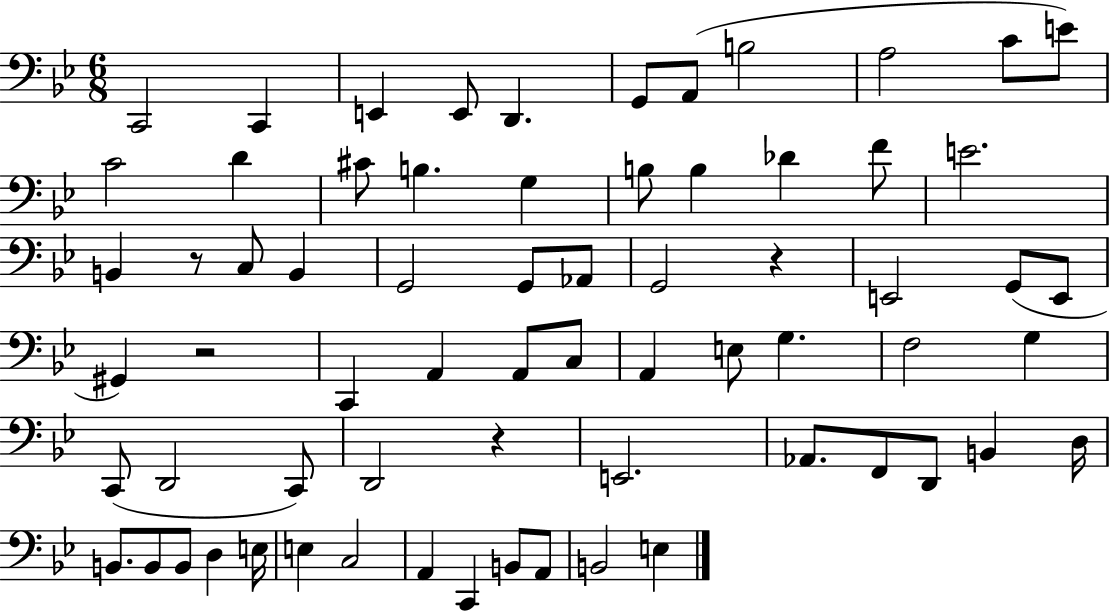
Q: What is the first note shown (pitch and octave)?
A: C2